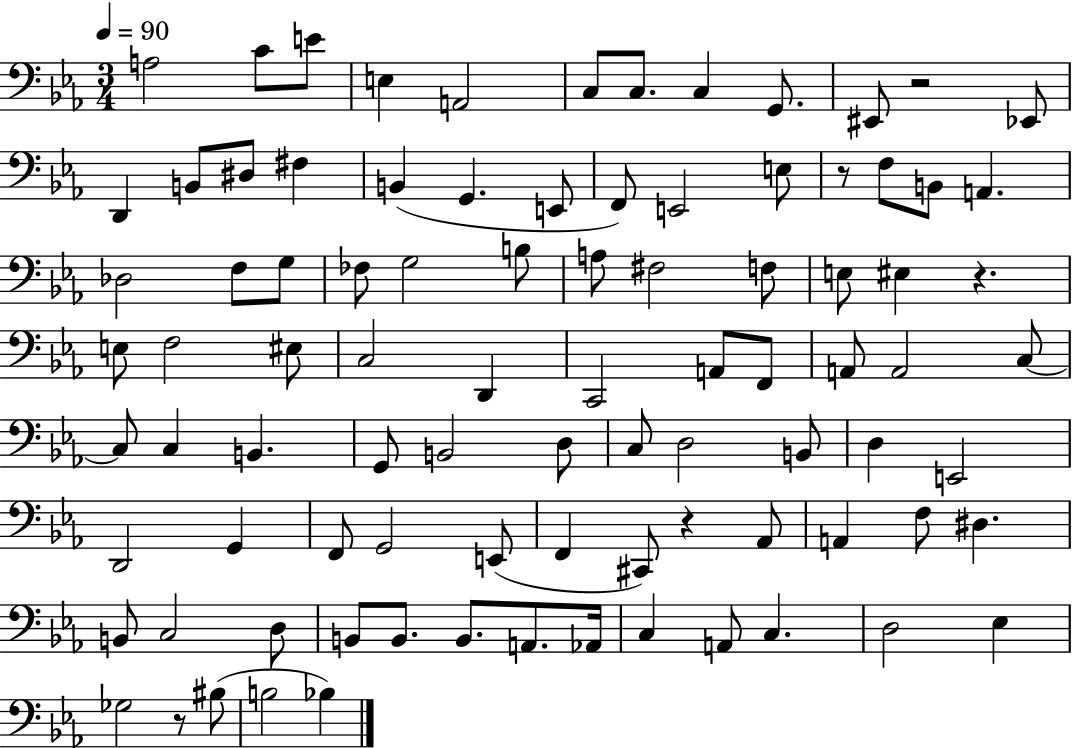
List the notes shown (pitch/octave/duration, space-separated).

A3/h C4/e E4/e E3/q A2/h C3/e C3/e. C3/q G2/e. E#2/e R/h Eb2/e D2/q B2/e D#3/e F#3/q B2/q G2/q. E2/e F2/e E2/h E3/e R/e F3/e B2/e A2/q. Db3/h F3/e G3/e Fb3/e G3/h B3/e A3/e F#3/h F3/e E3/e E#3/q R/q. E3/e F3/h E#3/e C3/h D2/q C2/h A2/e F2/e A2/e A2/h C3/e C3/e C3/q B2/q. G2/e B2/h D3/e C3/e D3/h B2/e D3/q E2/h D2/h G2/q F2/e G2/h E2/e F2/q C#2/e R/q Ab2/e A2/q F3/e D#3/q. B2/e C3/h D3/e B2/e B2/e. B2/e. A2/e. Ab2/s C3/q A2/e C3/q. D3/h Eb3/q Gb3/h R/e B#3/e B3/h Bb3/q